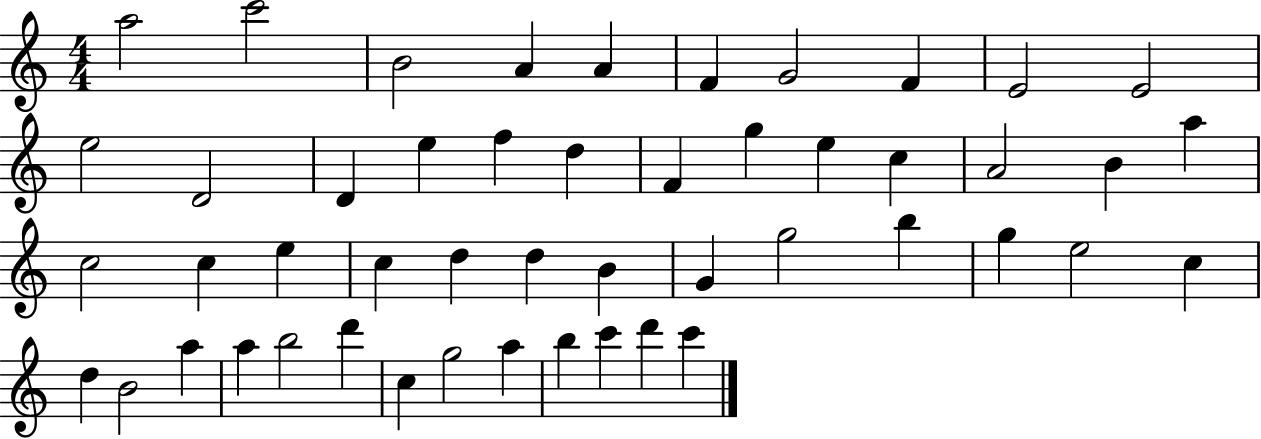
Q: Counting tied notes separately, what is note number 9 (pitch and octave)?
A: E4